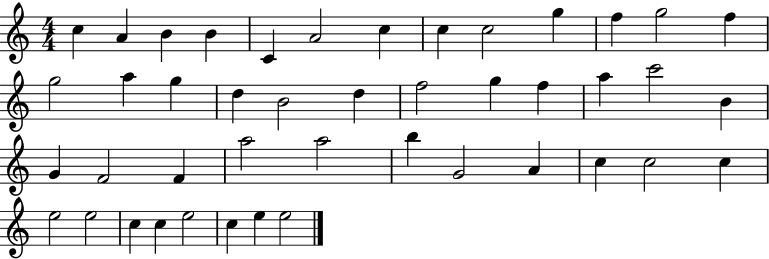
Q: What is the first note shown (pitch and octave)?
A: C5